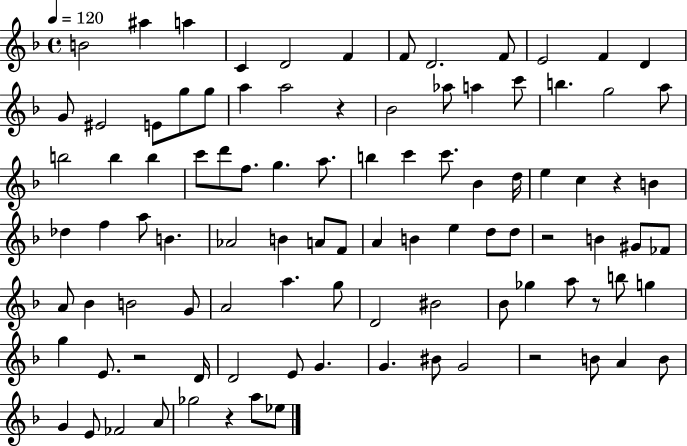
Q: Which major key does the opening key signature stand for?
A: F major